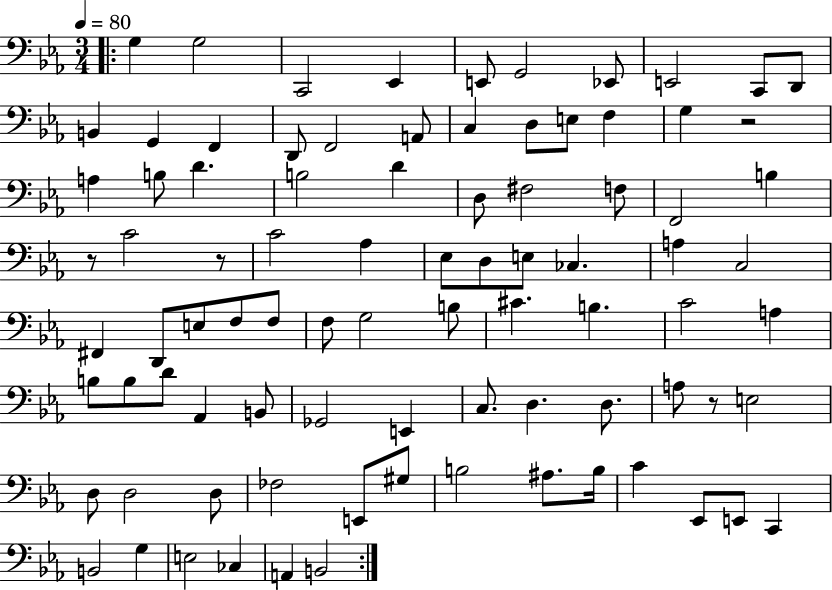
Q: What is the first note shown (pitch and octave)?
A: G3